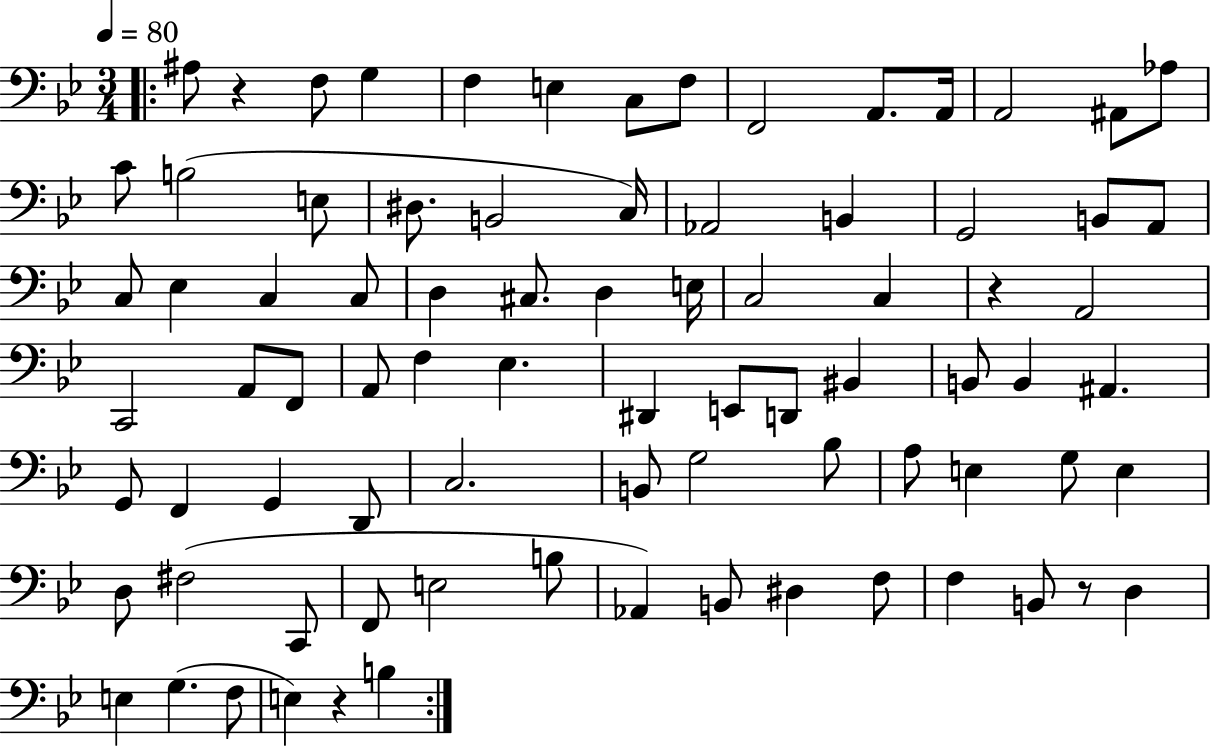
{
  \clef bass
  \numericTimeSignature
  \time 3/4
  \key bes \major
  \tempo 4 = 80
  \repeat volta 2 { \bar ".|:" ais8 r4 f8 g4 | f4 e4 c8 f8 | f,2 a,8. a,16 | a,2 ais,8 aes8 | \break c'8 b2( e8 | dis8. b,2 c16) | aes,2 b,4 | g,2 b,8 a,8 | \break c8 ees4 c4 c8 | d4 cis8. d4 e16 | c2 c4 | r4 a,2 | \break c,2 a,8 f,8 | a,8 f4 ees4. | dis,4 e,8 d,8 bis,4 | b,8 b,4 ais,4. | \break g,8 f,4 g,4 d,8 | c2. | b,8 g2 bes8 | a8 e4 g8 e4 | \break d8 fis2( c,8 | f,8 e2 b8 | aes,4) b,8 dis4 f8 | f4 b,8 r8 d4 | \break e4 g4.( f8 | e4) r4 b4 | }
}